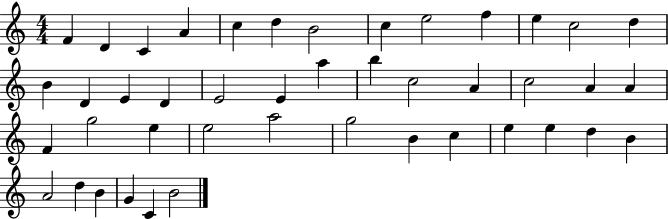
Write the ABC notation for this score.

X:1
T:
M:4/4
L:1/8
K:C
F2 D2 C2 A2 | c2 d2 B4 | c2 e4 f2 | e2 c4 d2 |
B2 D2 E2 D2 | E4 E2 a2 | b2 c4 A2 | c4 A2 A2 |
F2 g4 e2 | e4 a4 | g4 B2 c2 | e2 e2 d2 B2 |
A4 d2 B2 | G2 C2 B4 |]